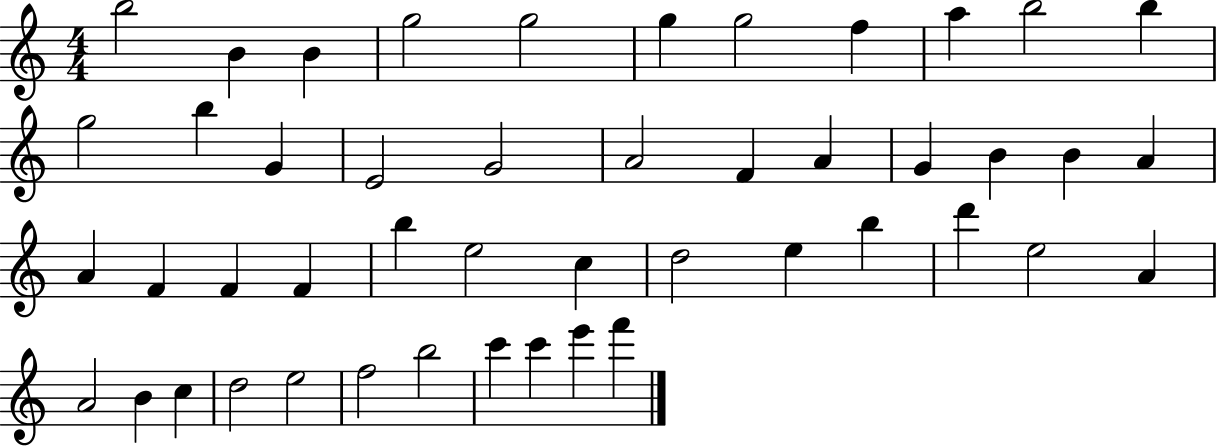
{
  \clef treble
  \numericTimeSignature
  \time 4/4
  \key c \major
  b''2 b'4 b'4 | g''2 g''2 | g''4 g''2 f''4 | a''4 b''2 b''4 | \break g''2 b''4 g'4 | e'2 g'2 | a'2 f'4 a'4 | g'4 b'4 b'4 a'4 | \break a'4 f'4 f'4 f'4 | b''4 e''2 c''4 | d''2 e''4 b''4 | d'''4 e''2 a'4 | \break a'2 b'4 c''4 | d''2 e''2 | f''2 b''2 | c'''4 c'''4 e'''4 f'''4 | \break \bar "|."
}